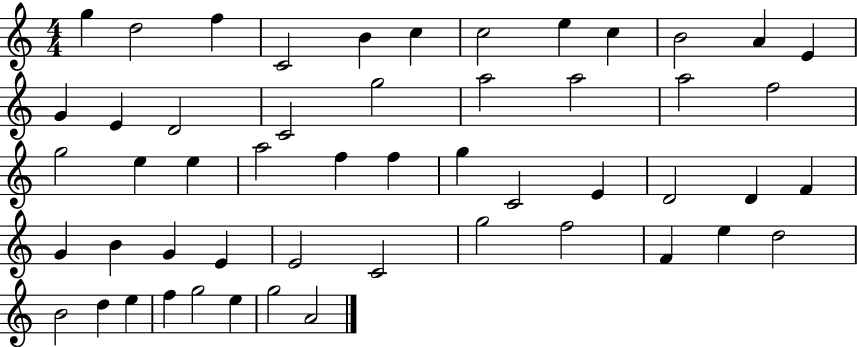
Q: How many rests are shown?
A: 0